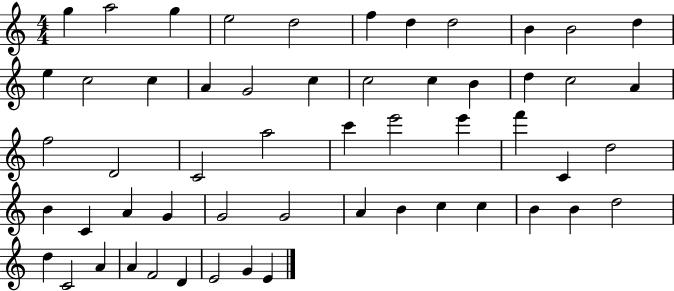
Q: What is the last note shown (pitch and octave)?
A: E4